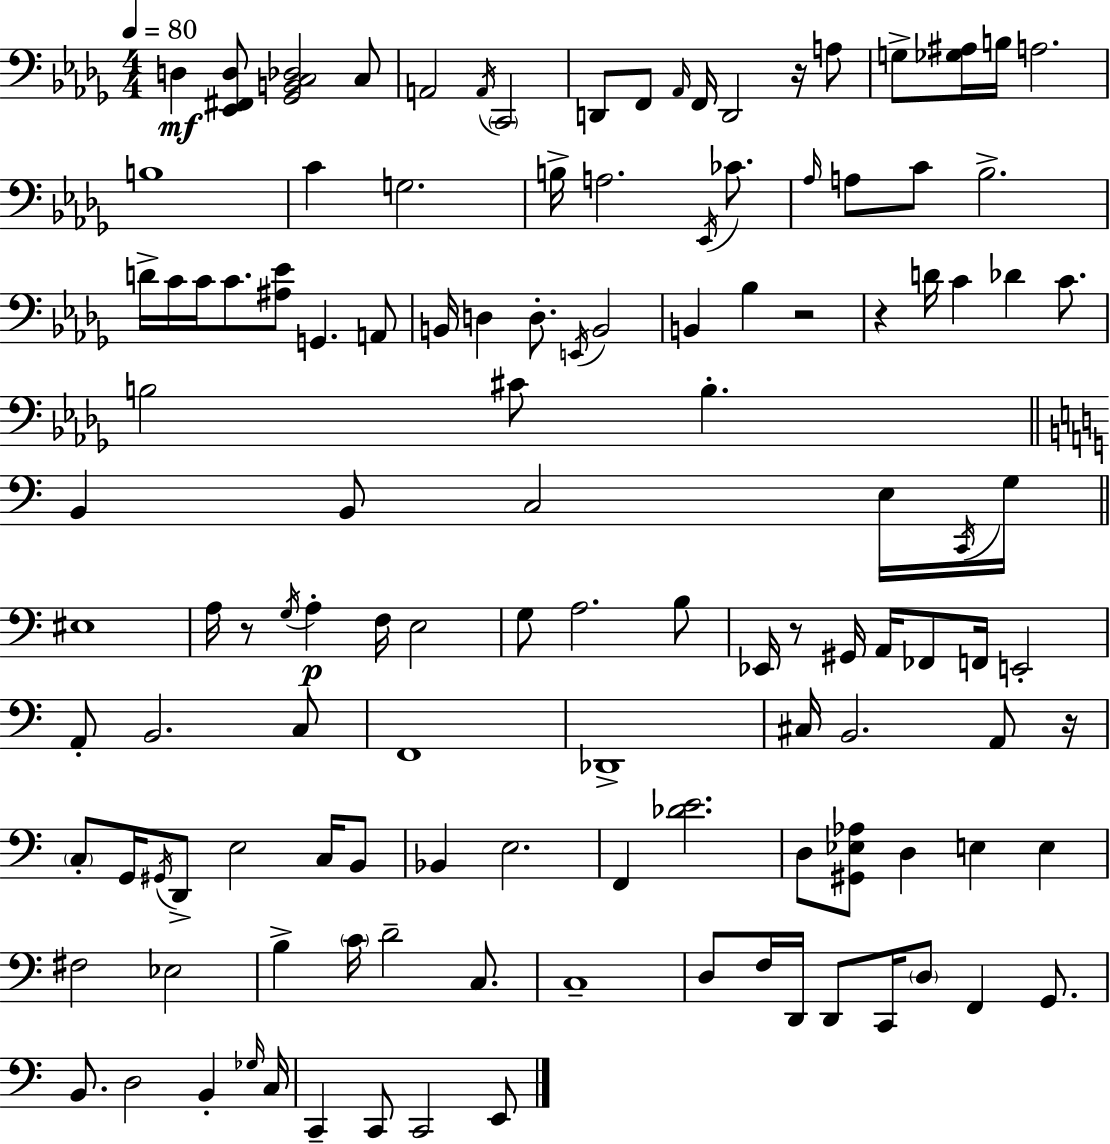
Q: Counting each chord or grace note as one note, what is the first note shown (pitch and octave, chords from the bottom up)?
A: D3